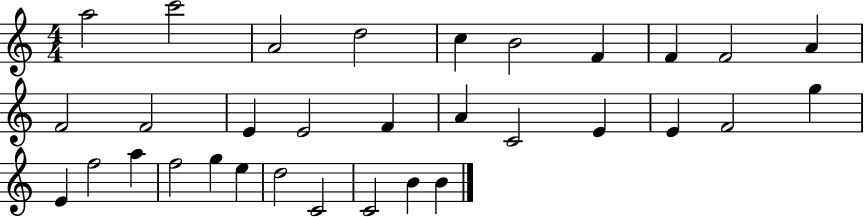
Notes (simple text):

A5/h C6/h A4/h D5/h C5/q B4/h F4/q F4/q F4/h A4/q F4/h F4/h E4/q E4/h F4/q A4/q C4/h E4/q E4/q F4/h G5/q E4/q F5/h A5/q F5/h G5/q E5/q D5/h C4/h C4/h B4/q B4/q